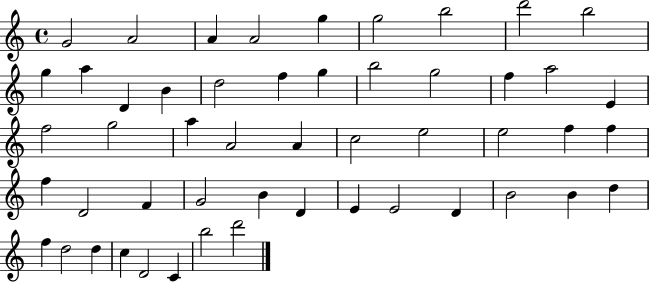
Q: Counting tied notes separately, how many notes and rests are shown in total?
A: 51